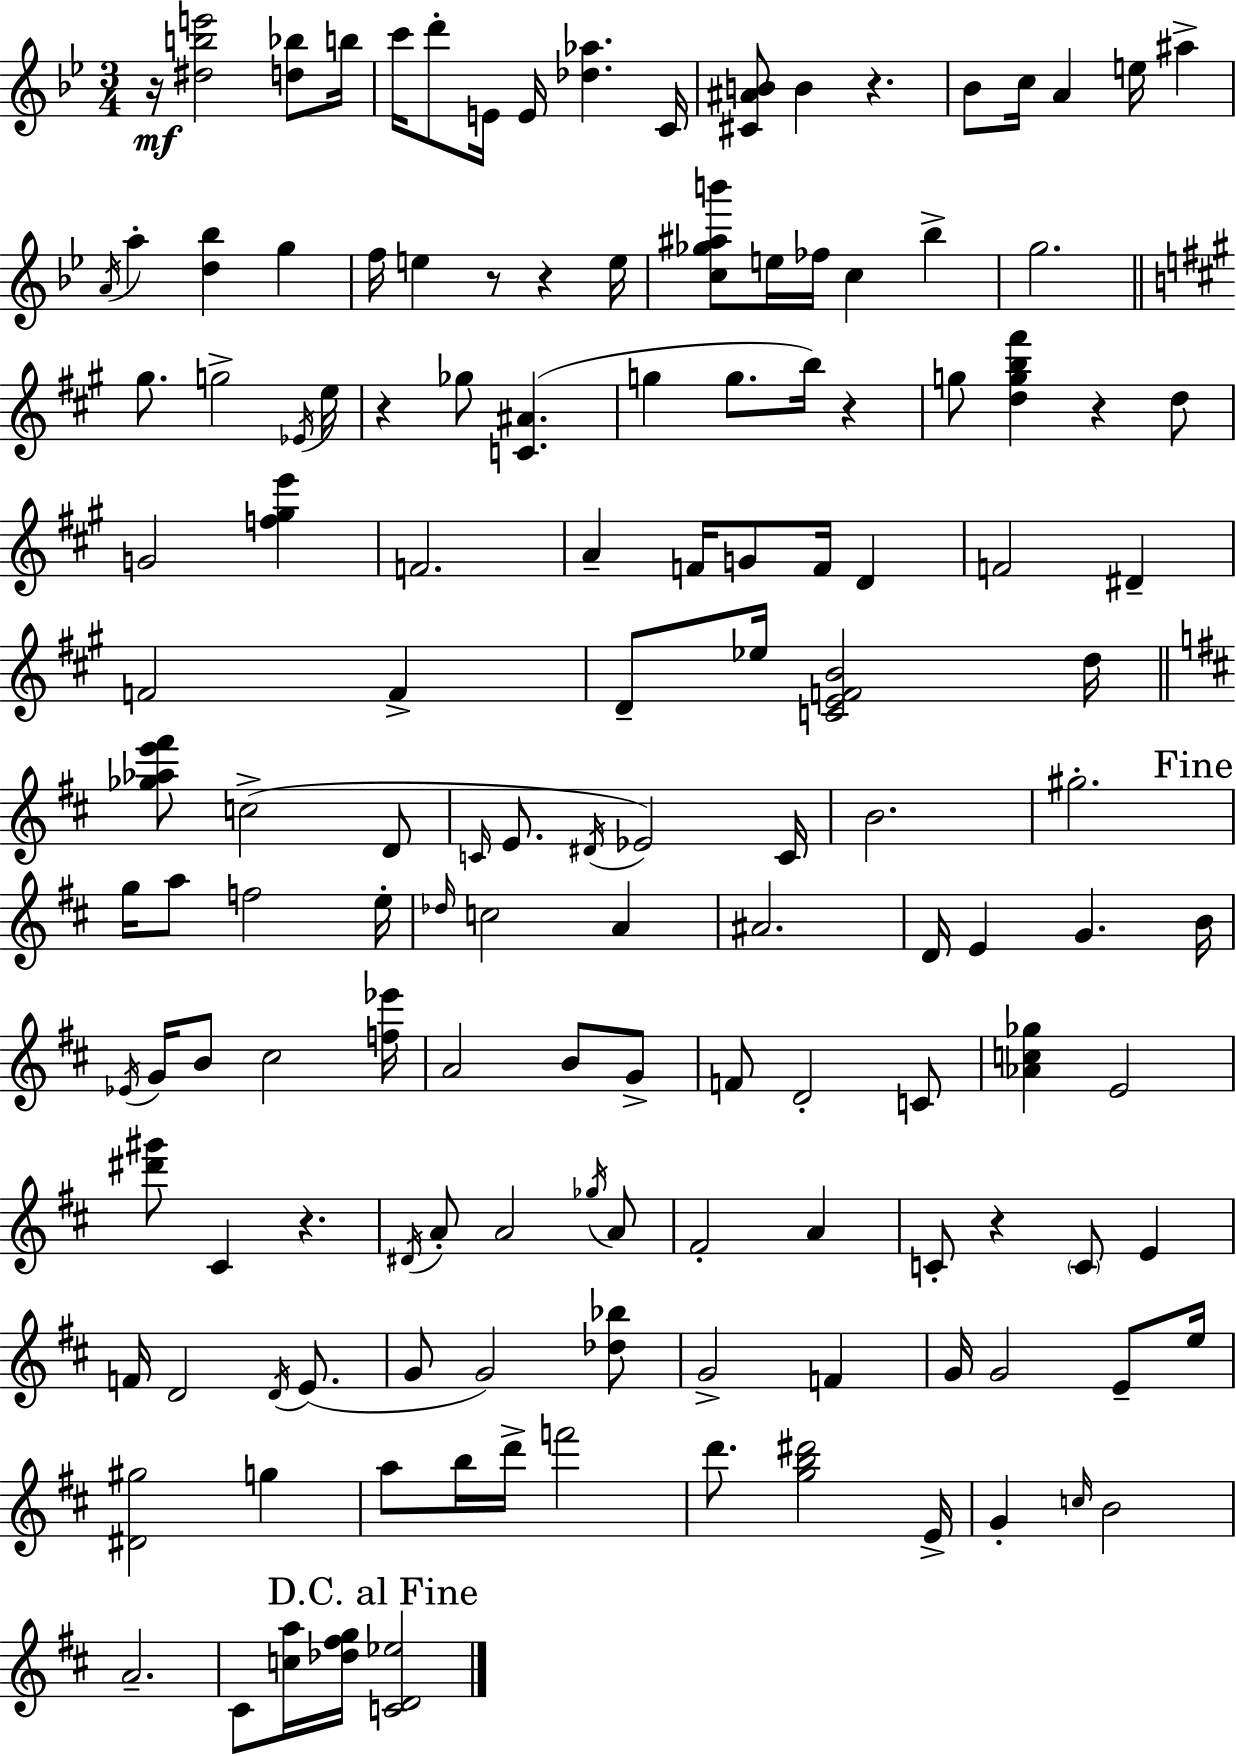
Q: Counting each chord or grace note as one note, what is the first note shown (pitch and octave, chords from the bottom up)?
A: [D#5,B5,E6]